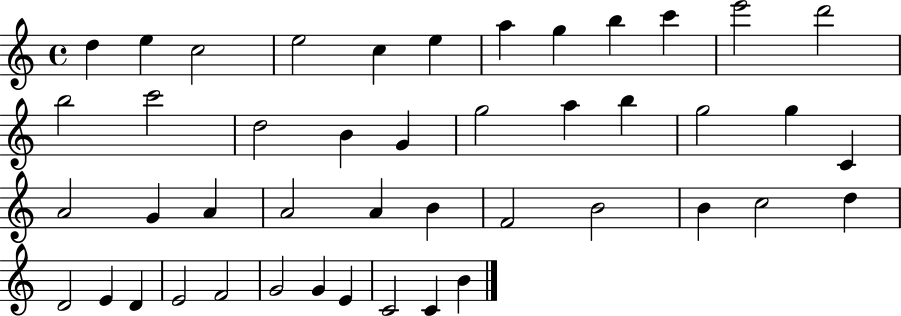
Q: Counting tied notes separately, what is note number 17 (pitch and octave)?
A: G4